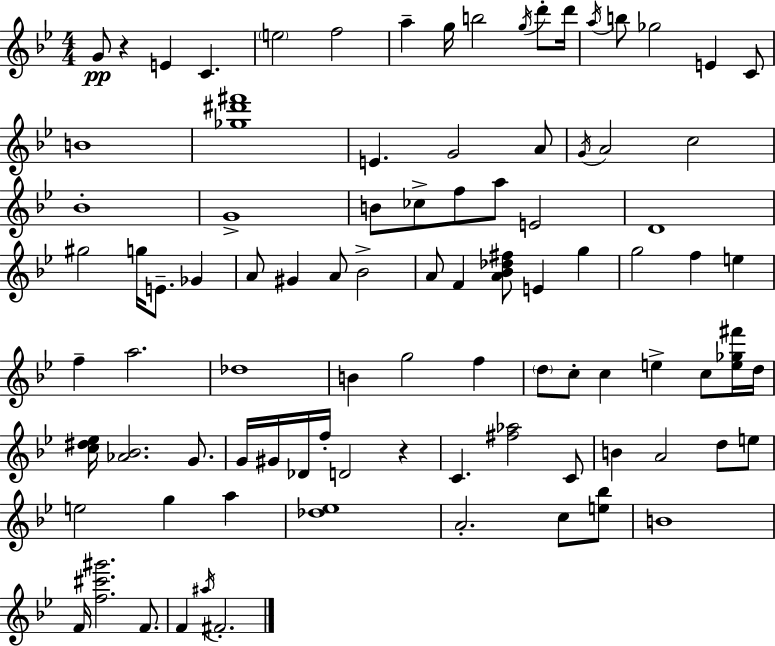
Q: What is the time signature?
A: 4/4